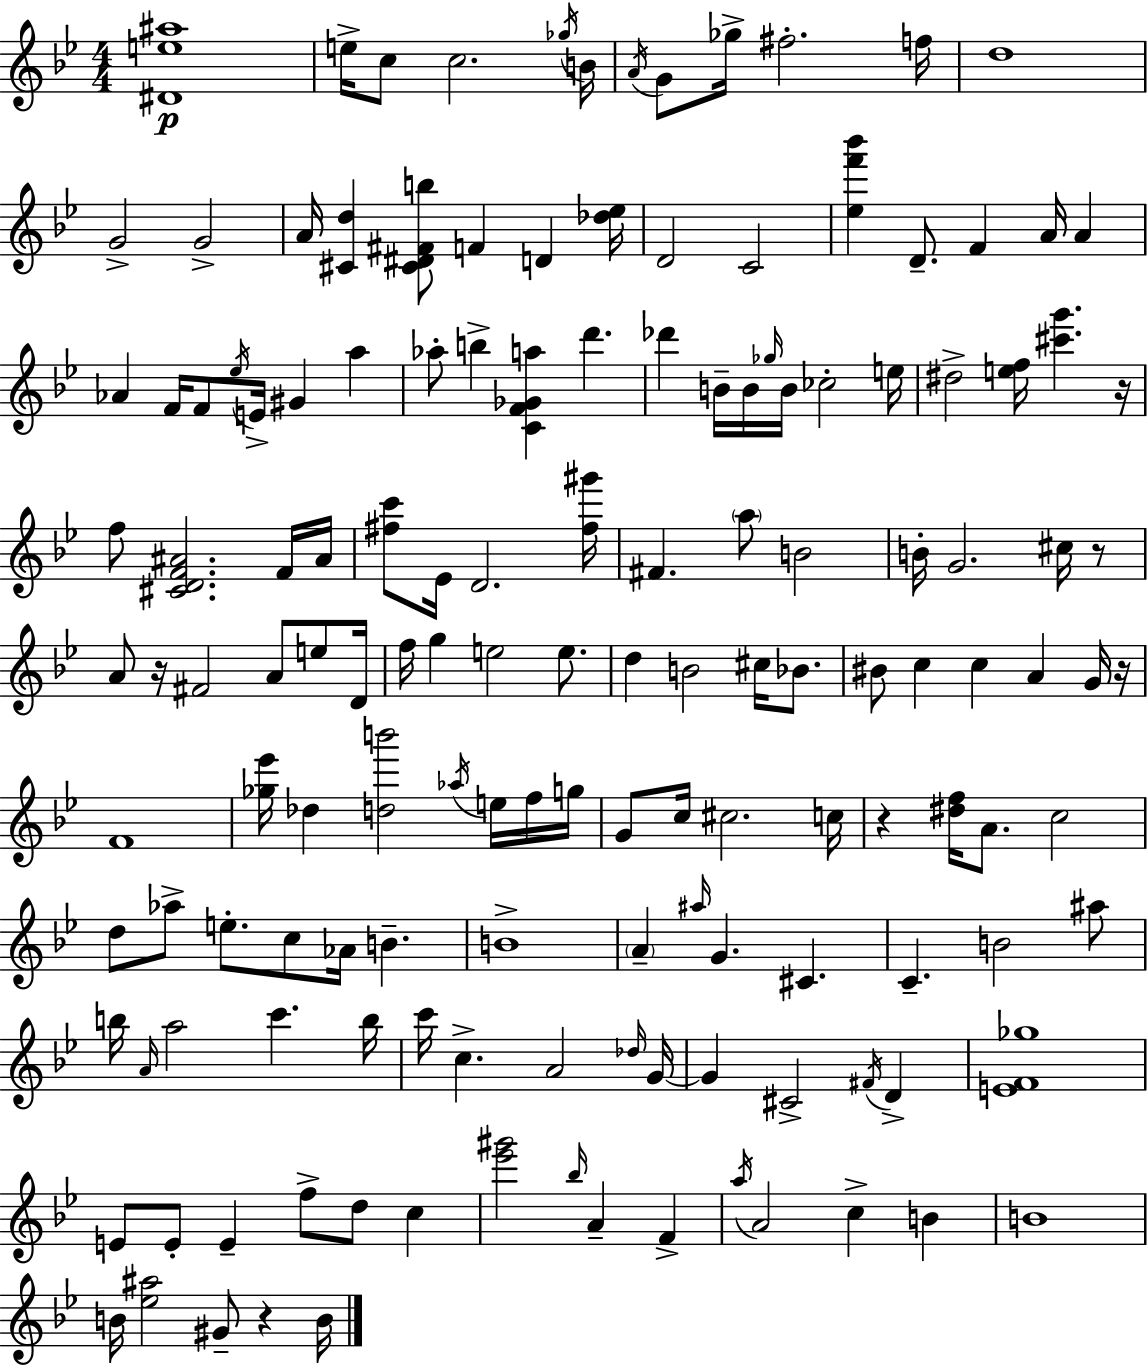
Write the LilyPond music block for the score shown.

{
  \clef treble
  \numericTimeSignature
  \time 4/4
  \key g \minor
  <dis' e'' ais''>1\p | e''16-> c''8 c''2. \acciaccatura { ges''16 } b'16 | \acciaccatura { a'16 } g'8 ges''16-> fis''2.-. f''16 | d''1 | \break g'2-> g'2-> | a'16 <cis' d''>4 <cis' dis' fis' b''>8 f'4 d'4 <des'' ees''>16 | d'2 c'2 | <ees'' f''' bes'''>4 d'8.-- f'4 a'16 a'4 | \break aes'4 f'16 f'8 \acciaccatura { ees''16 } e'16-> gis'4 a''4 | aes''8-. b''4-> <c' f' ges' a''>4 d'''4. | des'''4 b'16-- b'16 \grace { ges''16 } b'16 ces''2-. e''16 | dis''2-> <e'' f''>16 <cis''' g'''>4. r16 | \break f''8 <cis' d' f' ais'>2. f'16 ais'16 | <fis'' c'''>8 ees'16 d'2. <fis'' gis'''>16 | fis'4. \parenthesize a''8 b'2 | b'16-. g'2. cis''16 r8 | \break a'8 r16 fis'2 a'8 e''8 d'16 | f''16 g''4 e''2 e''8. | d''4 b'2 cis''16 bes'8. | bis'8 c''4 c''4 a'4 g'16 r16 | \break f'1 | <ges'' ees'''>16 des''4 <d'' b'''>2 \acciaccatura { aes''16 } e''16 f''16 g''16 | g'8 c''16 cis''2. c''16 | r4 <dis'' f''>16 a'8. c''2 | \break d''8 aes''8-> e''8.-. c''8 aes'16 b'4.-- | b'1-> | \parenthesize a'4-- \grace { ais''16 } g'4. cis'4. | c'4.-- b'2 ais''8 | \break b''16 \grace { a'16 } a''2 c'''4. b''16 | c'''16 c''4.-> a'2 \grace { des''16 } g'16~ | g'4 cis'2-> \acciaccatura { fis'16 } d'4-> | <e' f' ges''>1 | \break e'8 e'8-. e'4-- f''8-> d''8 c''4 | <ees''' gis'''>2 \grace { bes''16 } a'4-- f'4-> | \acciaccatura { a''16 } a'2 c''4-> b'4 | b'1 | \break b'16 <ees'' ais''>2 gis'8-- r4 b'16 | \bar "|."
}